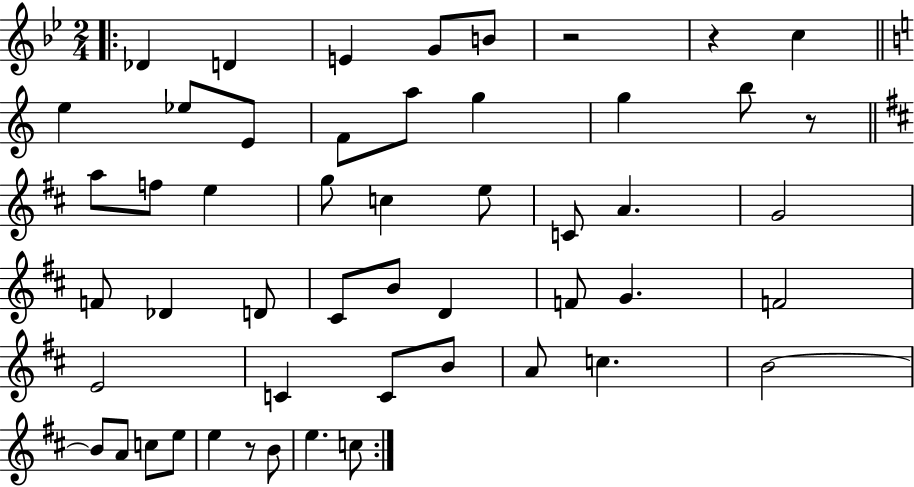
Db4/q D4/q E4/q G4/e B4/e R/h R/q C5/q E5/q Eb5/e E4/e F4/e A5/e G5/q G5/q B5/e R/e A5/e F5/e E5/q G5/e C5/q E5/e C4/e A4/q. G4/h F4/e Db4/q D4/e C#4/e B4/e D4/q F4/e G4/q. F4/h E4/h C4/q C4/e B4/e A4/e C5/q. B4/h B4/e A4/e C5/e E5/e E5/q R/e B4/e E5/q. C5/e